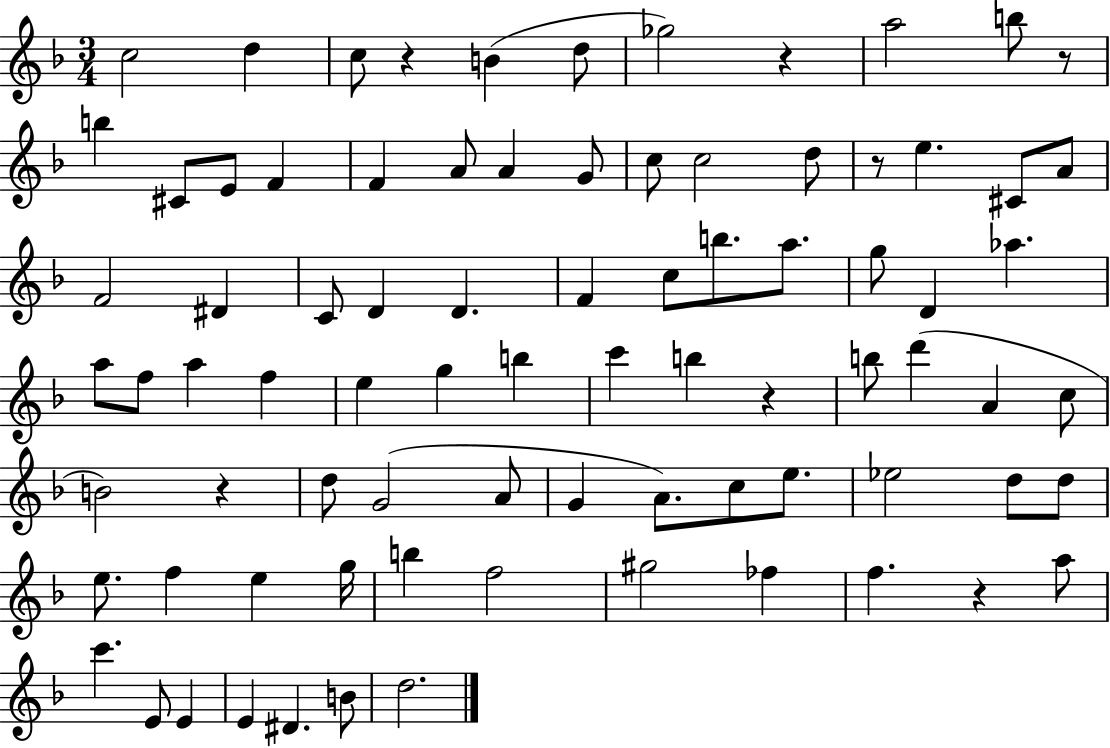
X:1
T:
M:3/4
L:1/8
K:F
c4 d2 | c z2 (=B2 d | _g4) z2 | a4 =b z |
=b2 ^C E F2 | F2 A A2 G | c c4 d | z e3 ^C A |
F4 ^D2 | C D2 D3 | F2 c =b3/2 a3/2 | g D2 _a3 |
a f a2 f2 | e2 g2 =b2 | c'2 =b2 z2 | =b (d'2 A2 c |
=B4) z2 | d (G4 A | G2 A3/2) c e3/2 | _e4 d d |
e3/2 f2 e2 g/2 | =b2 f4 | ^g4 _f2 | f3 z2 a |
c'3 E E2 | E2 ^D3 =B | d6 |]